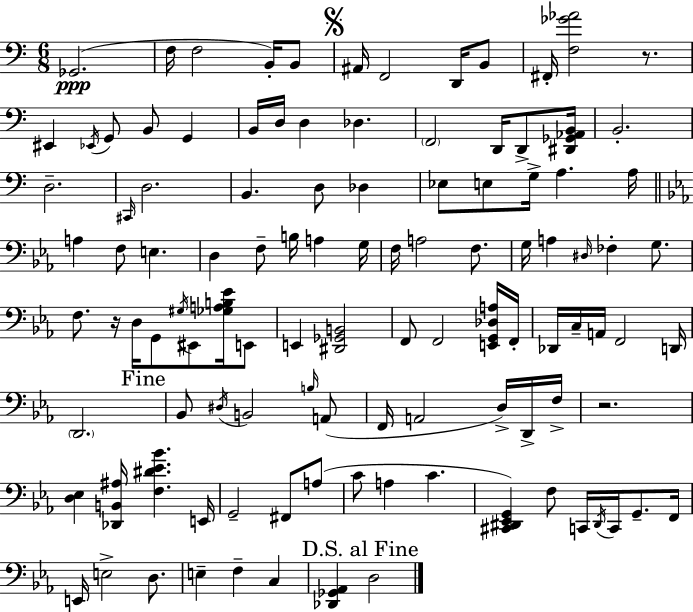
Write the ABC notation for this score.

X:1
T:
M:6/8
L:1/8
K:Am clef=bass
(!ppp!_G,,6 | F,/2 F,4 .B,,/2) B,, !segno!| ^A,,/2 F,,4 D,,/2 B,, | .^F,,/2 [=F,_G_A]4 z3/2 |
^E,,2 {/_E,,/2} G,, B,, G,,2 | B,,/2 D,/2 D,2 _D,3 | F,,4 D,,/2 !accent!D,, [^D,,_G,,_A,,B,,]/2 | .B,,6 |
!tenuto!D,6 | {^C,,/2} D,6 | B,,3 D, _D,2 | _E, =E, !accent!G,/2 A,3 A,/2 ||
K:Cm clef=bass
=A,2 F, =E,3 | D,2 !tenuto!F, =B,/2 =A,2 G,/2 | F,/2 =A,4 F,3/2 | G,/2 =A,2 {^D,/2} ._F,2 G,3/2 |
F,3/2 z/2 D,/2 G,, {/^G,/2} ^E,, [_G,=A,=B,_E]/2 =E,, | =E,,2 [^D,,_G,,=B,,]4 | F,, F,,4 [=E,,G,,_D,=A,]/2 .F,,/2 | _D,,/2 !tenuto!C,/2 =A,,/2 F,,4 =D,,/2 |
D,,6 "^Fine"| B,, {/^D,/2} =B,,4 {=B,/2} (=A,, | F,,/2 =A,,4 !accent!D,/2) !accent!D,,/2 !accent!F,/2 | z6 |
[D,E,]2 [_D,,=B,,^A,]/2 [F,^DE_B]3 =E,,/2 | !tenuto!G,,4 ^F,, (=A, | C =A,2 C3 | [^C,,^D,,E,,G,,]2) F, =C,,/2 {/^D,,/2} =C,,/2 !tenuto!G,,3/2 F,,/2 |
=E,,/2 !accent!=E,4 D,3/2 | !tenuto!=E,2 !tenuto!F,2 C,2 | [_D,,_G,,A,,]2 =D,4 "^D.S. al Fine"|]